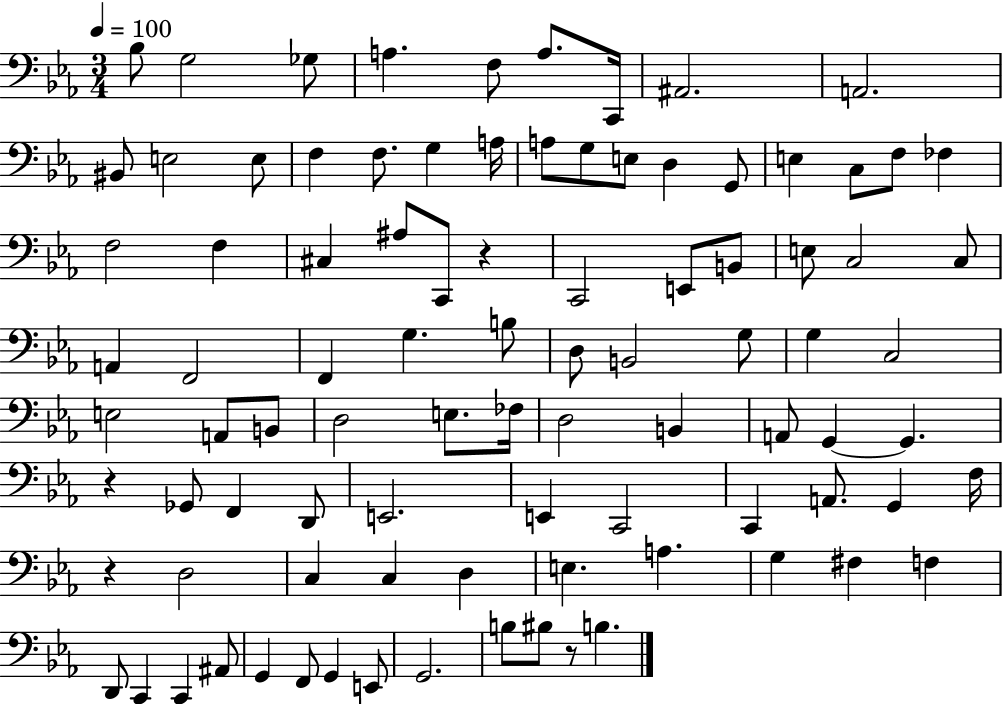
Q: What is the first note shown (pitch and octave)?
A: Bb3